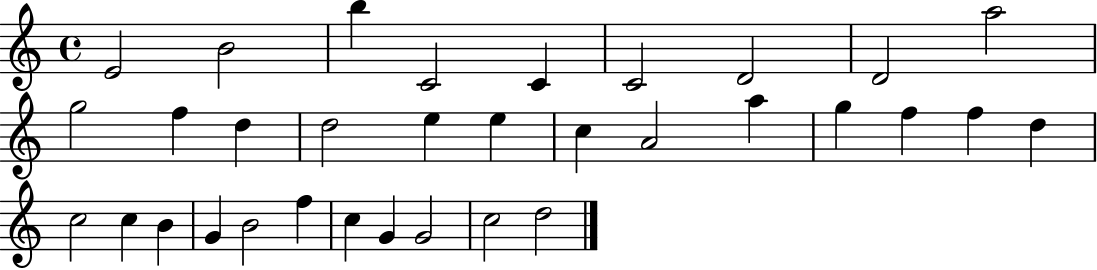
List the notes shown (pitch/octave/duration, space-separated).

E4/h B4/h B5/q C4/h C4/q C4/h D4/h D4/h A5/h G5/h F5/q D5/q D5/h E5/q E5/q C5/q A4/h A5/q G5/q F5/q F5/q D5/q C5/h C5/q B4/q G4/q B4/h F5/q C5/q G4/q G4/h C5/h D5/h